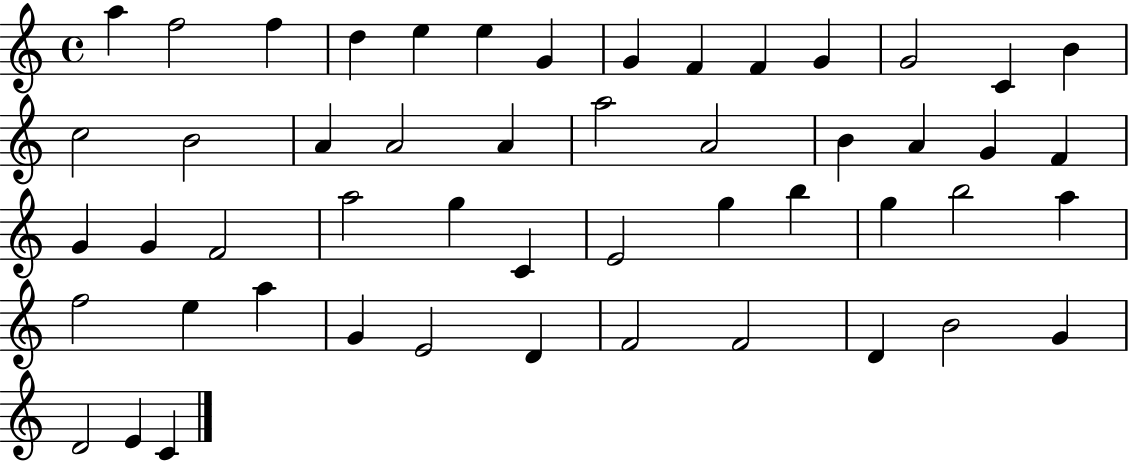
{
  \clef treble
  \time 4/4
  \defaultTimeSignature
  \key c \major
  a''4 f''2 f''4 | d''4 e''4 e''4 g'4 | g'4 f'4 f'4 g'4 | g'2 c'4 b'4 | \break c''2 b'2 | a'4 a'2 a'4 | a''2 a'2 | b'4 a'4 g'4 f'4 | \break g'4 g'4 f'2 | a''2 g''4 c'4 | e'2 g''4 b''4 | g''4 b''2 a''4 | \break f''2 e''4 a''4 | g'4 e'2 d'4 | f'2 f'2 | d'4 b'2 g'4 | \break d'2 e'4 c'4 | \bar "|."
}